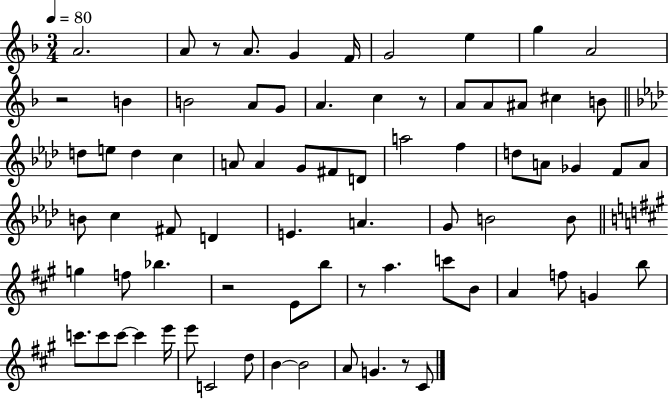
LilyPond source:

{
  \clef treble
  \numericTimeSignature
  \time 3/4
  \key f \major
  \tempo 4 = 80
  a'2. | a'8 r8 a'8. g'4 f'16 | g'2 e''4 | g''4 a'2 | \break r2 b'4 | b'2 a'8 g'8 | a'4. c''4 r8 | a'8 a'8 ais'8 cis''4 b'8 | \break \bar "||" \break \key aes \major d''8 e''8 d''4 c''4 | a'8 a'4 g'8 fis'8 d'8 | a''2 f''4 | d''8 a'8 ges'4 f'8 a'8 | \break b'8 c''4 fis'8 d'4 | e'4. a'4. | g'8 b'2 b'8 | \bar "||" \break \key a \major g''4 f''8 bes''4. | r2 e'8 b''8 | r8 a''4. c'''8 b'8 | a'4 f''8 g'4 b''8 | \break c'''8. c'''8 c'''8~ c'''4 e'''16 | e'''8 c'2 d''8 | b'4~ b'2 | a'8 g'4. r8 cis'8 | \break \bar "|."
}